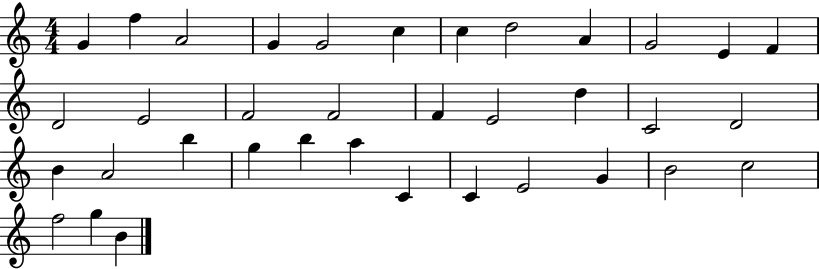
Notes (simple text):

G4/q F5/q A4/h G4/q G4/h C5/q C5/q D5/h A4/q G4/h E4/q F4/q D4/h E4/h F4/h F4/h F4/q E4/h D5/q C4/h D4/h B4/q A4/h B5/q G5/q B5/q A5/q C4/q C4/q E4/h G4/q B4/h C5/h F5/h G5/q B4/q